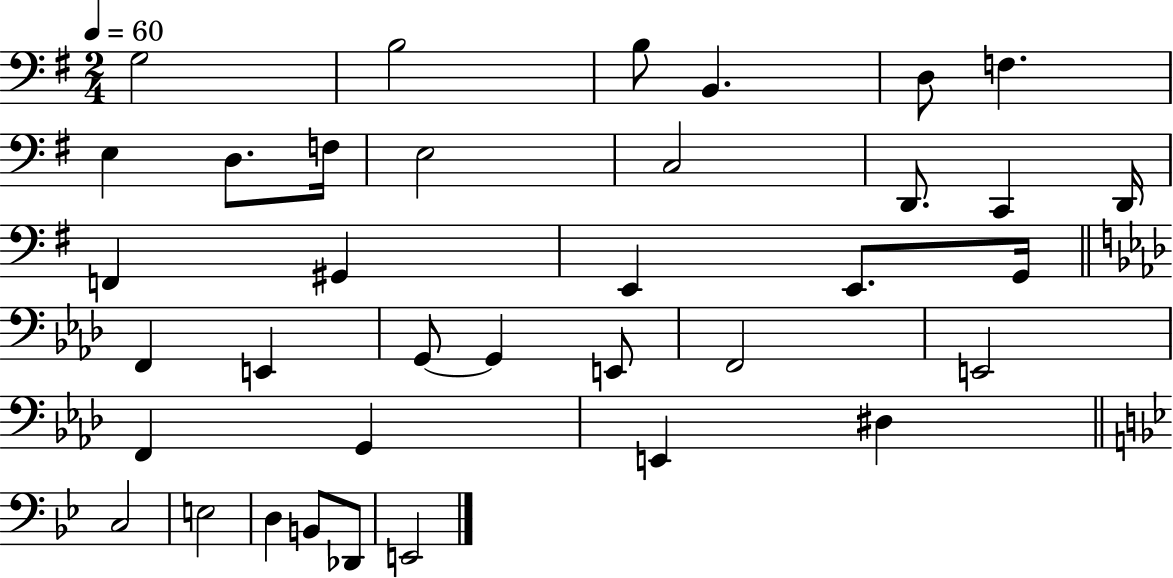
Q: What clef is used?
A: bass